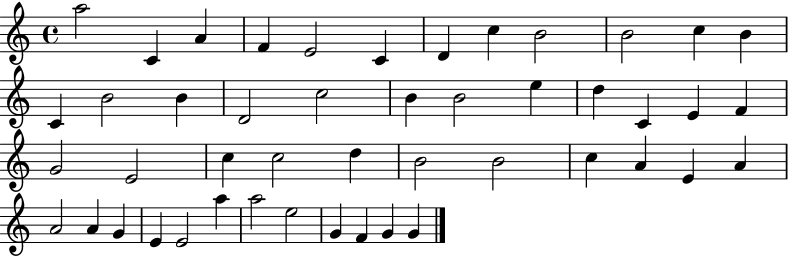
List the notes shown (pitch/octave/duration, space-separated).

A5/h C4/q A4/q F4/q E4/h C4/q D4/q C5/q B4/h B4/h C5/q B4/q C4/q B4/h B4/q D4/h C5/h B4/q B4/h E5/q D5/q C4/q E4/q F4/q G4/h E4/h C5/q C5/h D5/q B4/h B4/h C5/q A4/q E4/q A4/q A4/h A4/q G4/q E4/q E4/h A5/q A5/h E5/h G4/q F4/q G4/q G4/q